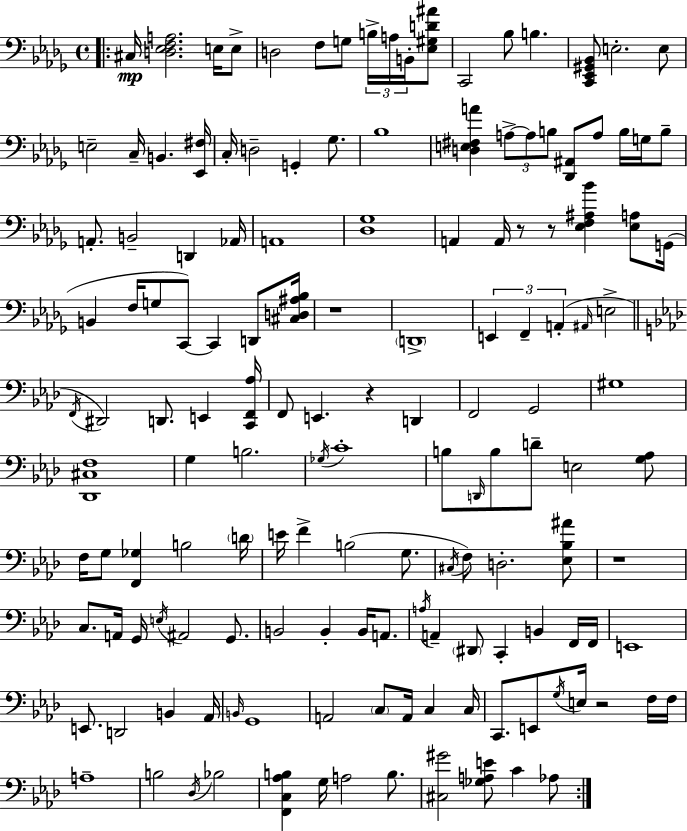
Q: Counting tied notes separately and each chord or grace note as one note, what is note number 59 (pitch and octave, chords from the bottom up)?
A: E3